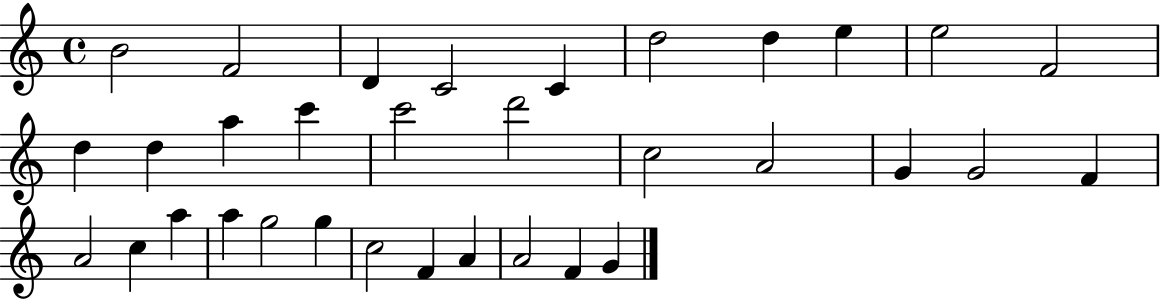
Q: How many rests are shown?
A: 0